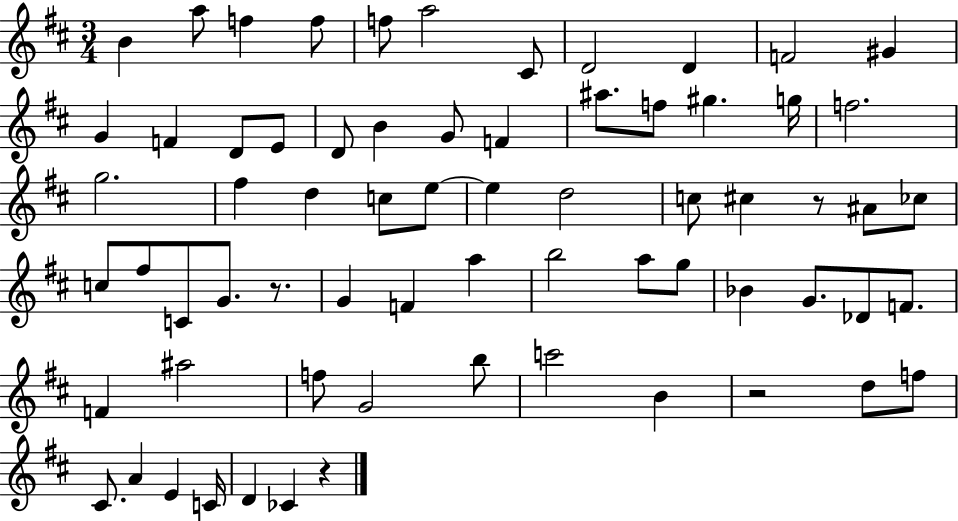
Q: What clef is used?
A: treble